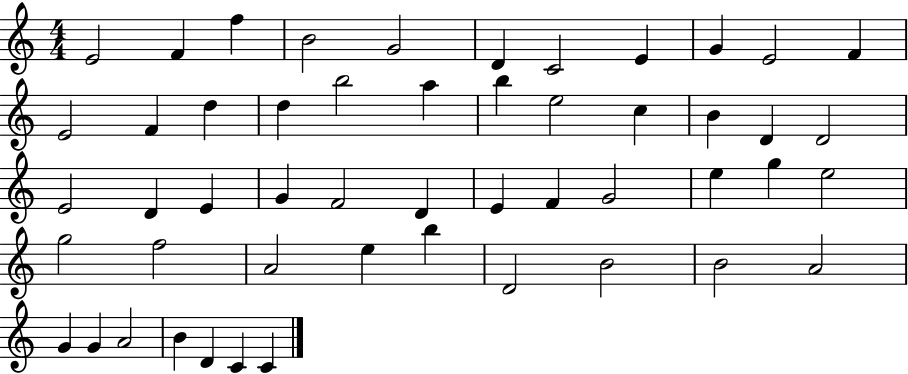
{
  \clef treble
  \numericTimeSignature
  \time 4/4
  \key c \major
  e'2 f'4 f''4 | b'2 g'2 | d'4 c'2 e'4 | g'4 e'2 f'4 | \break e'2 f'4 d''4 | d''4 b''2 a''4 | b''4 e''2 c''4 | b'4 d'4 d'2 | \break e'2 d'4 e'4 | g'4 f'2 d'4 | e'4 f'4 g'2 | e''4 g''4 e''2 | \break g''2 f''2 | a'2 e''4 b''4 | d'2 b'2 | b'2 a'2 | \break g'4 g'4 a'2 | b'4 d'4 c'4 c'4 | \bar "|."
}